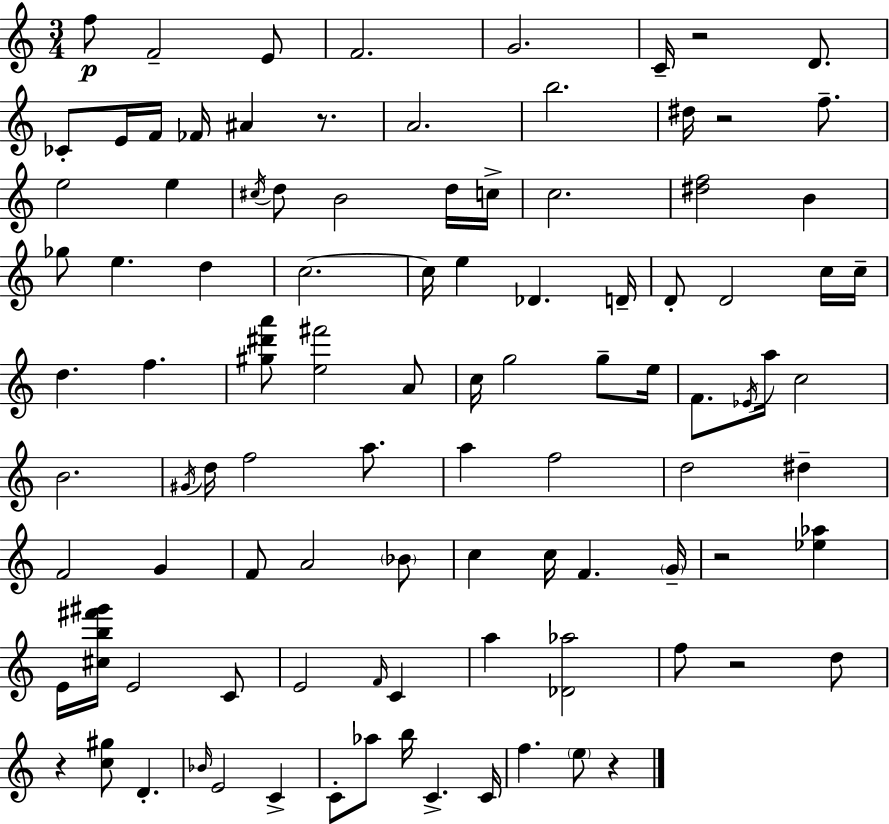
{
  \clef treble
  \numericTimeSignature
  \time 3/4
  \key c \major
  f''8\p f'2-- e'8 | f'2. | g'2. | c'16-- r2 d'8. | \break ces'8-. e'16 f'16 fes'16 ais'4 r8. | a'2. | b''2. | dis''16 r2 f''8.-- | \break e''2 e''4 | \acciaccatura { cis''16 } d''8 b'2 d''16 c''16-> | c''2. | <dis'' f''>2 b'4 | \break ges''8 e''4. d''4 | c''2.~ | c''16 e''4 des'4. d'16-- | d'8-. d'2 c''16 c''16-- | \break d''4. f''4. | <gis'' dis''' a'''>8 <e'' fis'''>2 a'8 | c''16 g''2 g''8-- e''16 | f'8. \acciaccatura { ees'16 } a''16 c''2 | \break b'2. | \acciaccatura { gis'16 } d''16 f''2 a''8. | a''4 f''2 | d''2 dis''4-- | \break f'2 g'4 | f'8 a'2 \parenthesize bes'8 | c''4 c''16 f'4. \parenthesize g'16-- | r2 <ees'' aes''>4 | \break e'16 <cis'' b'' fis''' gis'''>16 e'2 c'8 | e'2 \grace { f'16 } c'4 | a''4 <des' aes''>2 | f''8 r2 d''8 | \break r4 <c'' gis''>8 d'4.-. | \grace { bes'16 } e'2 c'4-> | c'8-. aes''8 b''16 c'4.-> c'16 | f''4. \parenthesize e''8 r4 | \break \bar "|."
}